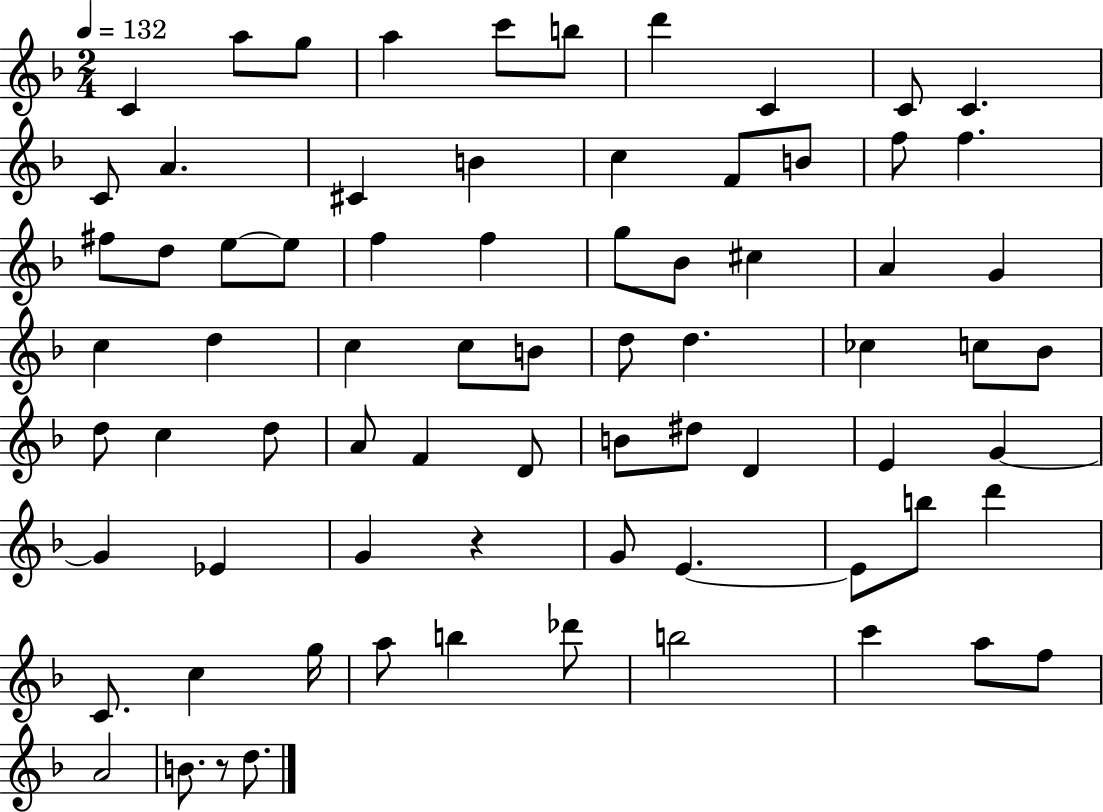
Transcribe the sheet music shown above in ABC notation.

X:1
T:
M:2/4
L:1/8
Q:1/4=132
K:F
C2 a g | a2 c' =b | d'2 C2 | C C3 |
C A3 | ^C2 =B2 | c2 F =B | f f3 |
^f d e- e | f2 f2 | g B ^c2 | A2 G2 |
c2 d2 | c2 c =B | d d3 | _c2 =c B |
d c2 d | A F2 D | =B ^d =D2 | E2 G2- |
G2 _E2 | G2 z2 | G E3- | E =b d'2 |
C3/2 c2 g/2 | a =b2 _d' | =b4 | c'2 a f |
A4 | =B3/2 z d3/2 |]